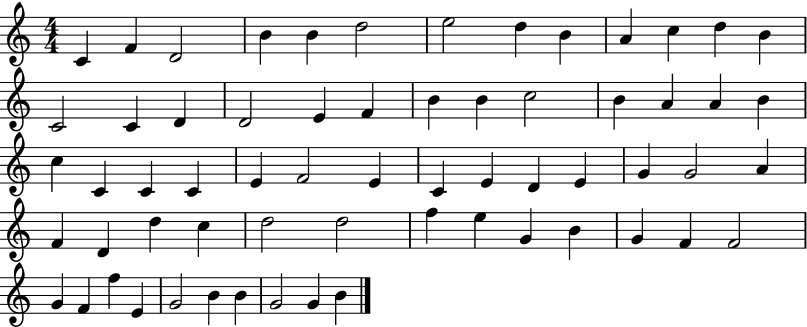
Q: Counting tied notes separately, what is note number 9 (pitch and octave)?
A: B4